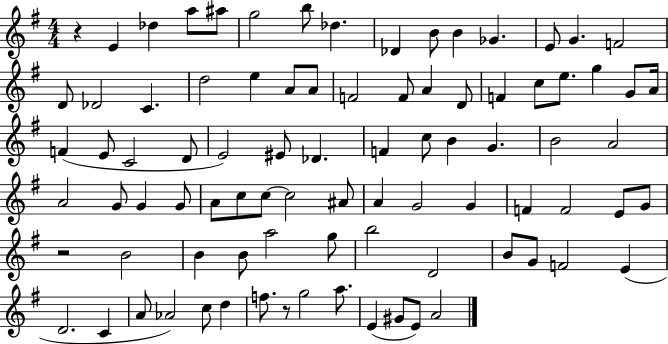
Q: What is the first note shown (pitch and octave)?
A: E4